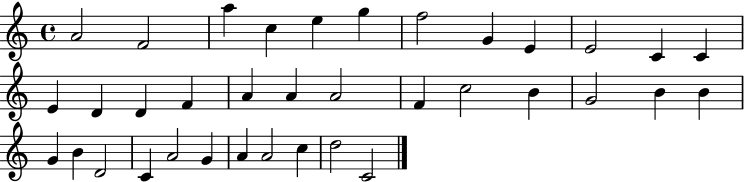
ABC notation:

X:1
T:
M:C
L:1/8
K:C
A4 F4 | a2 c2 e2 g2 | f4 G2 E2 | E4 C2 C2 |
E2 D2 D2 F2 | A2 A2 A4 | F2 c4 B2 | G4 B2 B2 |
G2 B2 D4 | C2 A4 G2 | A2 A4 c2 | d4 C4 |]